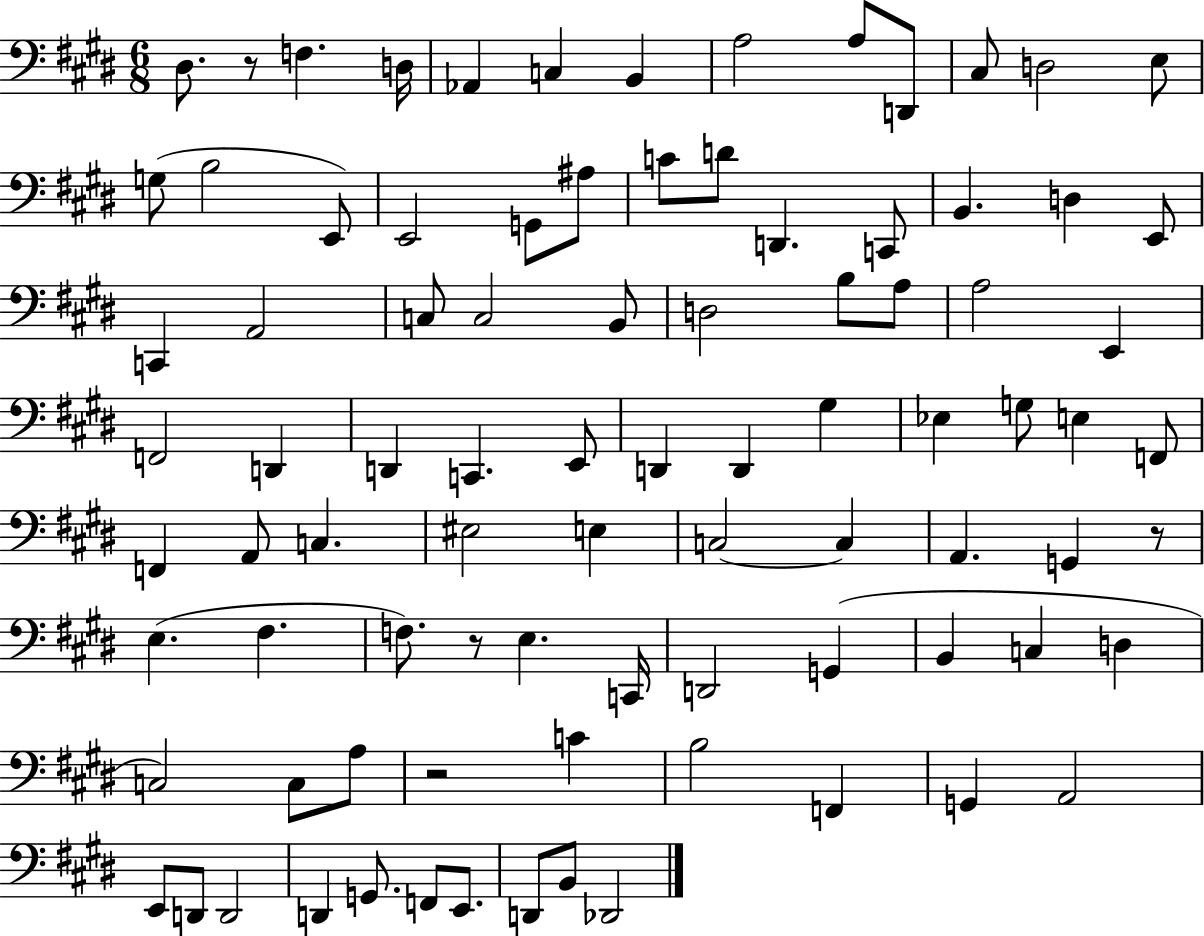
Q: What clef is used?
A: bass